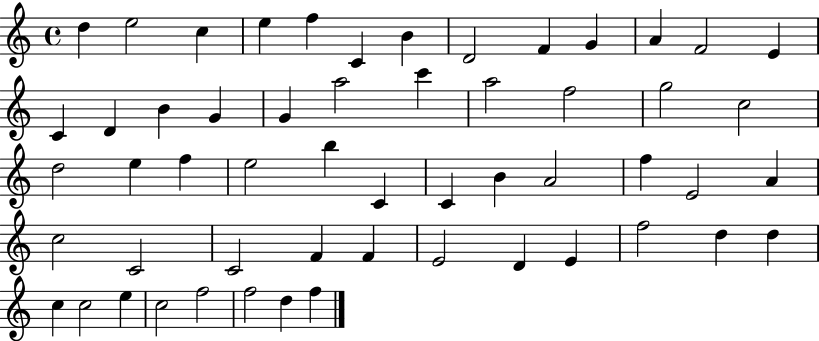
X:1
T:
M:C
L:1/8
K:C
d2 e4 c2 | e2 f2 C2 B2 | D4 F2 G2 | A2 F4 E2 |
C2 D2 B2 G2 | G2 a4 c'2 | a4 f4 | g4 c4 |
d4 e2 f2 | e4 b2 C2 | C2 B2 A4 | f2 E4 A2 |
c4 C4 | C4 F2 F2 | E4 D2 E2 | f4 d2 d2 |
c2 c4 e2 | c4 f4 | f4 d2 f2 |]